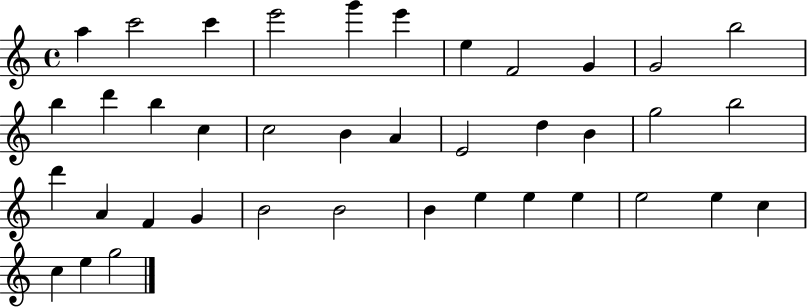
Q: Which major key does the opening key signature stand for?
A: C major